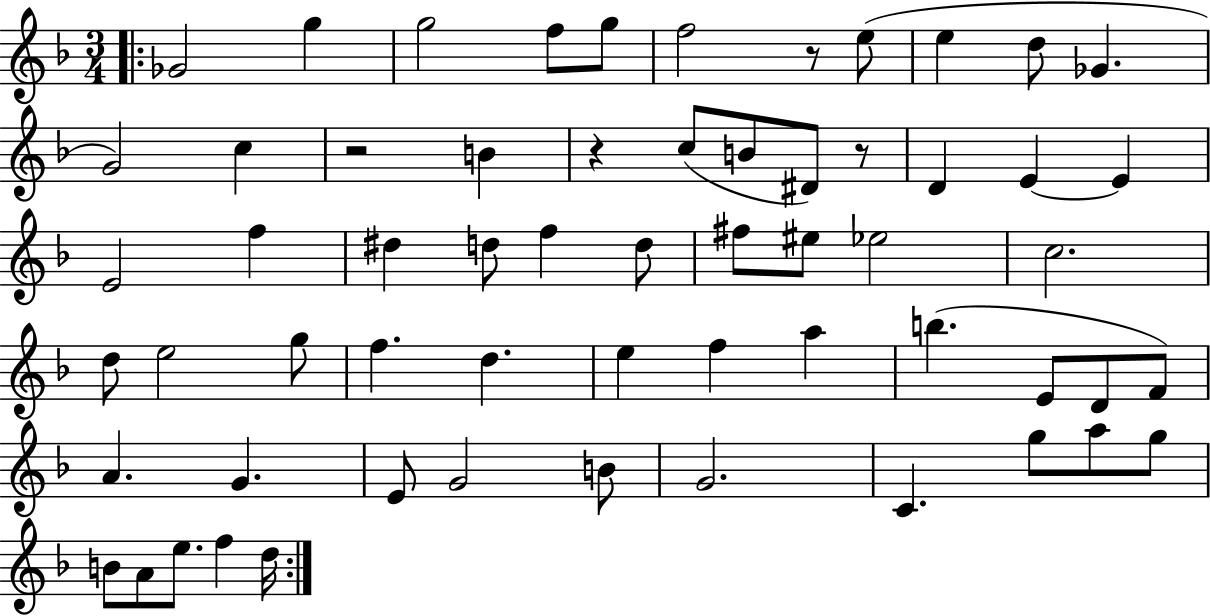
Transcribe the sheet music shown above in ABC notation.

X:1
T:
M:3/4
L:1/8
K:F
|: _G4 =g2 | g4 f g | f4 z (e | e2 d _G3 |
G4) c2 | z4 =B2 | z2 (c =B ^D) z | D2 E2- E2 |
E4 f2 | ^d2 =d f2 =d | ^f ^e _e4 | c6 |
d e4 g | f3 d3 | e2 f2 a2 | (=b3 E D F) |
A3 G3 | E G4 =B | G6 | C3 g a g |
=B A e3/2 f2 d/2 :|